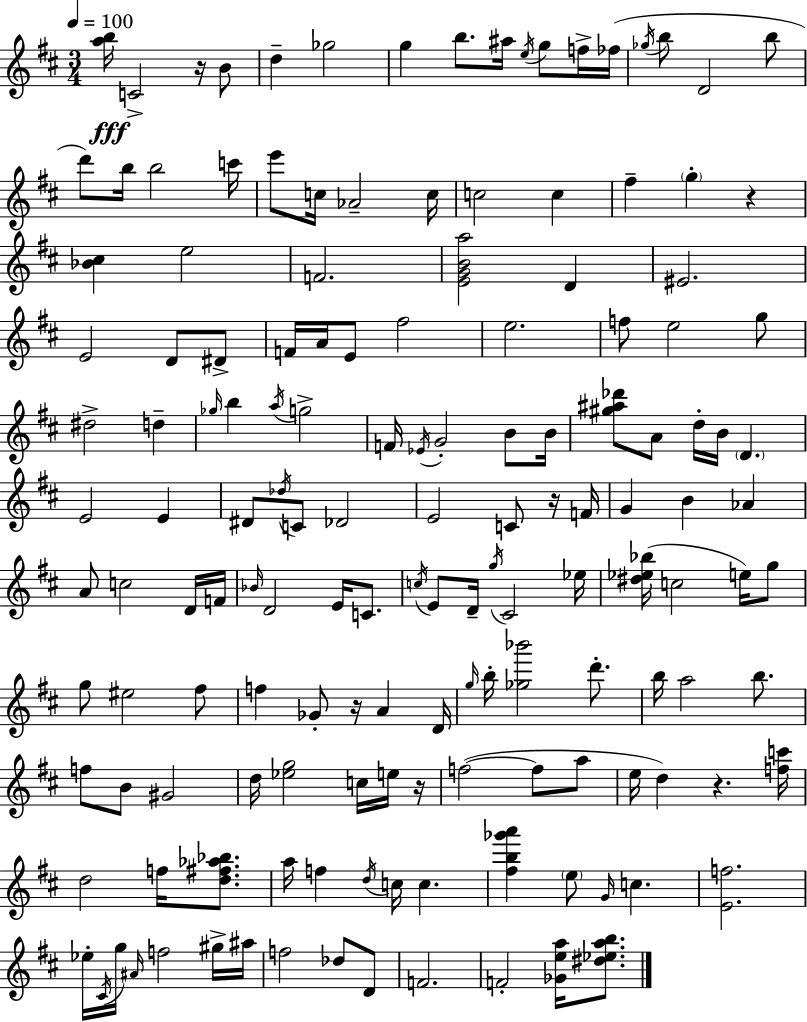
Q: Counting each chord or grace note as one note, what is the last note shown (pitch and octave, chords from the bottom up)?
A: [D#5,Eb5,A5,B5]